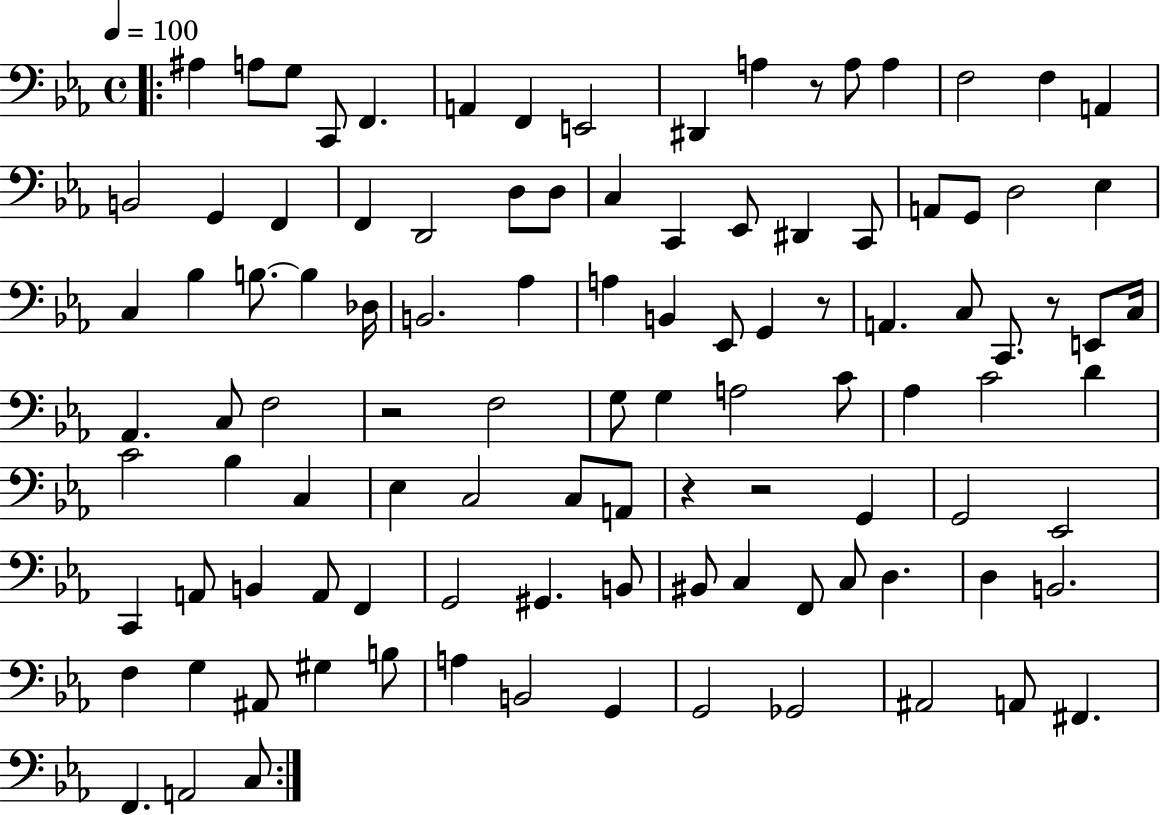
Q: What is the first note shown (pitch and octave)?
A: A#3